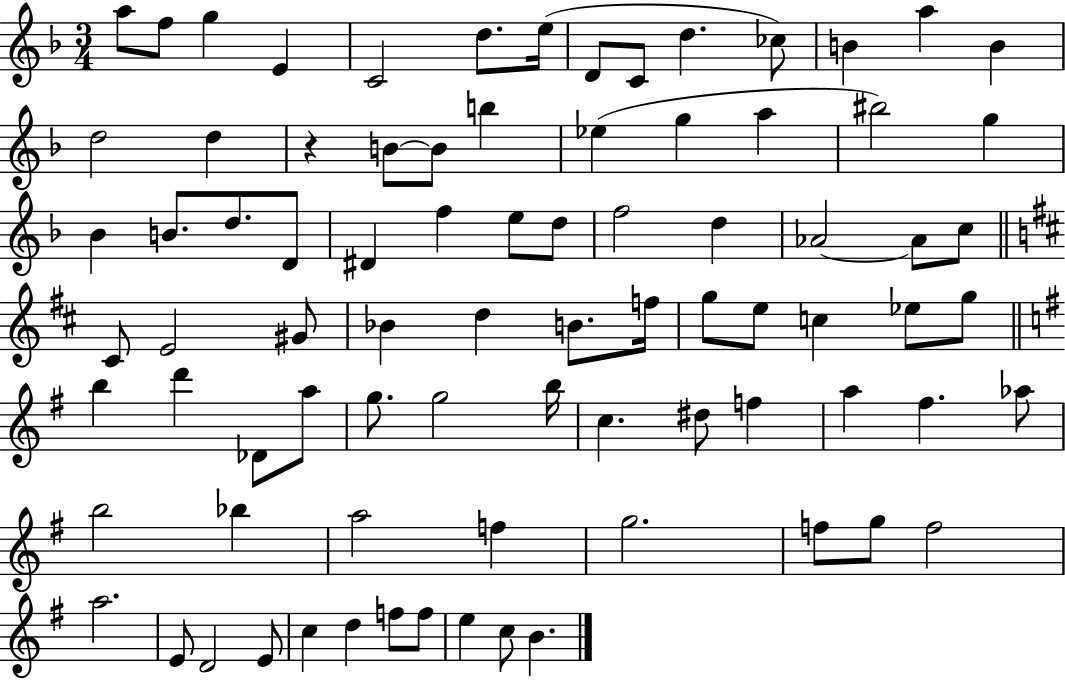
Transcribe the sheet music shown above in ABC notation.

X:1
T:
M:3/4
L:1/8
K:F
a f g2 E2 | C4 d3/2 (e/2 | D C d3 _c) | =B2 a2 =B2 |
d4 d2 | z2 =B- =B =b2 | (_e2 g2 a2 | ^b4) g2 |
B2 =B3/2 d3/2 D | ^D2 f2 e =d | f4 d2 | _A4- _A c ||
K:D
C E4 ^G | _B2 d2 =B3/2 =f/2 | g e =c2 _e g ||
K:Em
b2 d'2 _D a | g3/2 g4 b/2 | c3 ^d =f2 | a2 f3 _a |
b4 _b2 | a4 =f2 | g6 | =f g =f4 |
a6 | E D4 E | c2 d2 =f =f | e2 c B3 |]